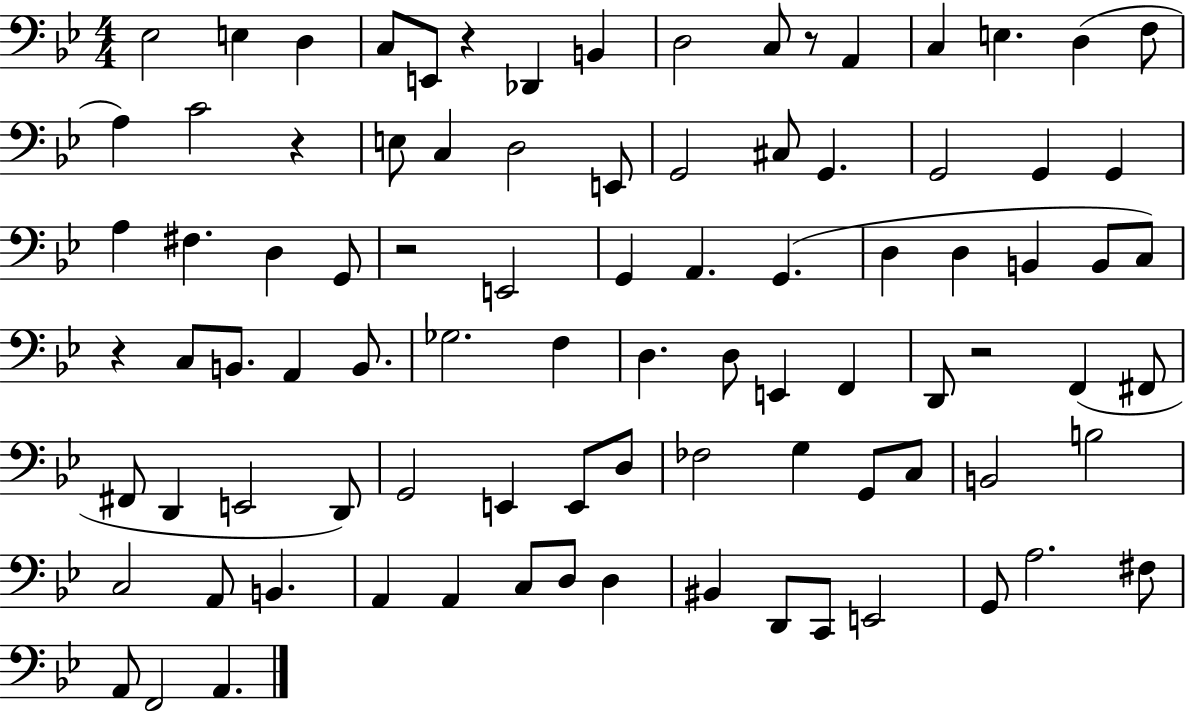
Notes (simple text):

Eb3/h E3/q D3/q C3/e E2/e R/q Db2/q B2/q D3/h C3/e R/e A2/q C3/q E3/q. D3/q F3/e A3/q C4/h R/q E3/e C3/q D3/h E2/e G2/h C#3/e G2/q. G2/h G2/q G2/q A3/q F#3/q. D3/q G2/e R/h E2/h G2/q A2/q. G2/q. D3/q D3/q B2/q B2/e C3/e R/q C3/e B2/e. A2/q B2/e. Gb3/h. F3/q D3/q. D3/e E2/q F2/q D2/e R/h F2/q F#2/e F#2/e D2/q E2/h D2/e G2/h E2/q E2/e D3/e Fb3/h G3/q G2/e C3/e B2/h B3/h C3/h A2/e B2/q. A2/q A2/q C3/e D3/e D3/q B#2/q D2/e C2/e E2/h G2/e A3/h. F#3/e A2/e F2/h A2/q.